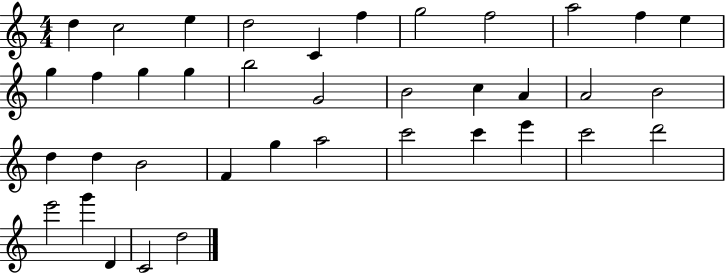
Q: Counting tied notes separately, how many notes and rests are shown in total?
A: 38